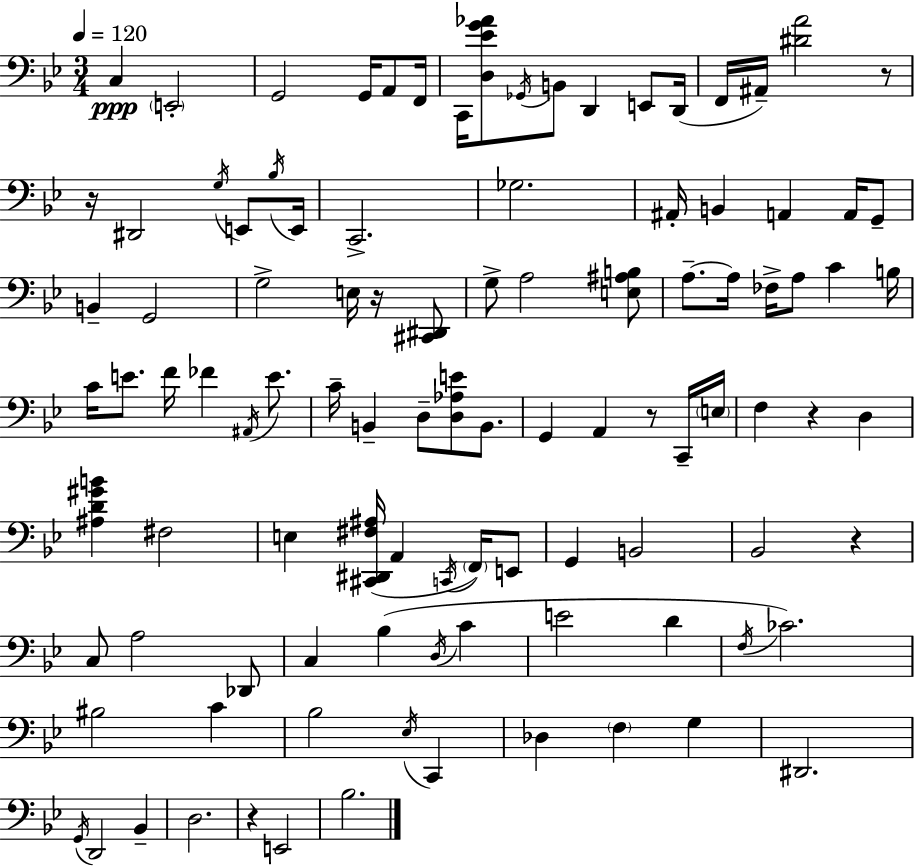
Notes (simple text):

C3/q E2/h G2/h G2/s A2/e F2/s C2/s [D3,Eb4,G4,Ab4]/e {Gb2/s} B2/e D2/q E2/e D2/s F2/s A#2/s [D#4,A4]/h R/e R/s D#2/h {G3/s} E2/e {Bb3/s} E2/s C2/h. Gb3/h. A#2/s B2/q A2/q A2/s G2/e B2/q G2/h G3/h E3/s R/s [C#2,D#2]/e G3/e A3/h [E3,A#3,B3]/e A3/e. A3/s Fb3/s A3/e C4/q B3/s C4/s E4/e. F4/s Fb4/q {A#2/s} E4/e. C4/s B2/q D3/e [D3,Ab3,E4]/e B2/e. G2/q A2/q R/e C2/s E3/s F3/q R/q D3/q [A#3,D4,G#4,B4]/q F#3/h E3/q [C#2,D#2,F#3,A#3]/s A2/q {C2/s} F2/s E2/e G2/q B2/h Bb2/h R/q C3/e A3/h Db2/e C3/q Bb3/q {D3/s} C4/q E4/h D4/q {F3/s} Cb4/h. B#3/h C4/q Bb3/h {Eb3/s} C2/q Db3/q F3/q G3/q D#2/h. {G2/s} D2/h Bb2/q D3/h. R/q E2/h Bb3/h.